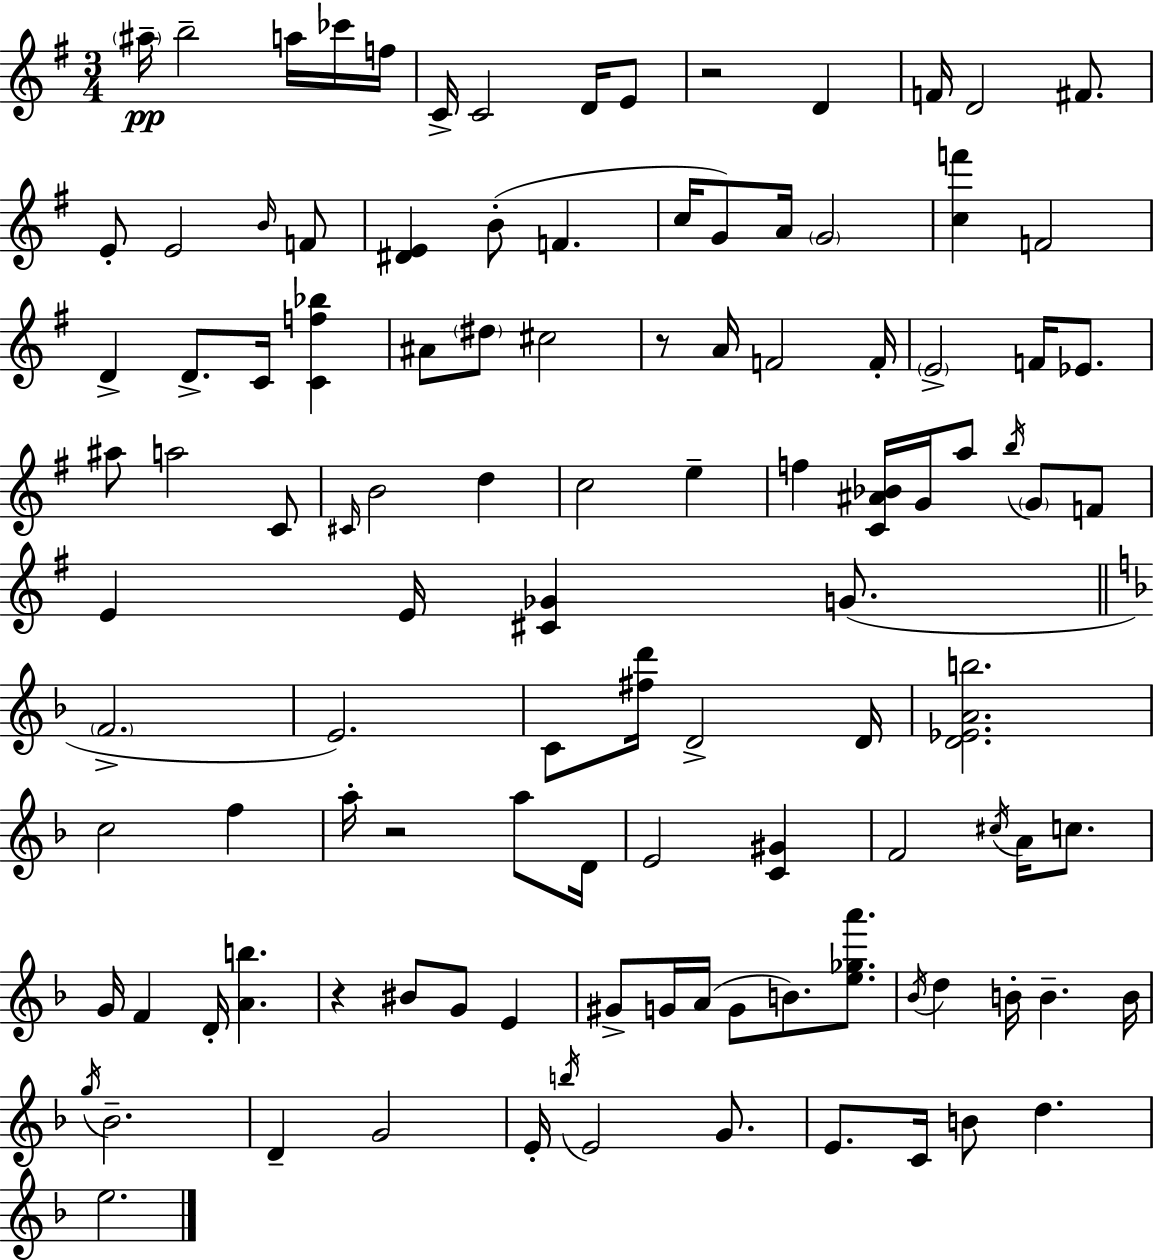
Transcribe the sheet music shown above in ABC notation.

X:1
T:
M:3/4
L:1/8
K:G
!pp!!tenuto!^a/2 !tenuto!b4 =a/2 _c'/2 =f/2 | !accent!C/2 C4 D/2 E | z4 D2 | =F/2 D4 ^F3/2 |
.E E4 {B/2} =F | [^DE]2 (.B =F3 | c/2 G) A/2 G4 | [c=f']2 =F4 |
!accent!D2 !accent!D3/2 C/2 [C=f_b]2 | ^A ^d ^c4 | z A/2 =F4 .=F/2 | !accent!E4 =F/2 _E3/2 |
^a =a4 C | {^C/2} B4 d2 | c4 !tenuto!e2 | =f2 [C^A_B]/2 G/2 =a {/=b/2} G =F |
E2 E/2 [^C_G]2 (=G3/2 ||
K:F
!accent!F6 | E6) | C [^fd']/2 !accent!D4 D/2 | [D_EA=b]6 |
c4 f2 | .a/2 z4 a D/2 | E4 [C^G]2 | F4 {/^c/2} A/2 =c3/2 |
G/2 F2 .D/2 [A=b]3 | z2 ^B G E2 | !accent!^G =G/2 (A/2 =G =B3/2) [e_ga']3/2 | {/B/2} d2 .=B/2 !tenuto!=B3 =B/2 |
{/g/2} !tenuto!B6 | !tenuto!D2 G4 | .E/2 {/=b/2} E4 G3/2 | E3/2 C/2 =B d3 |
e6 |]